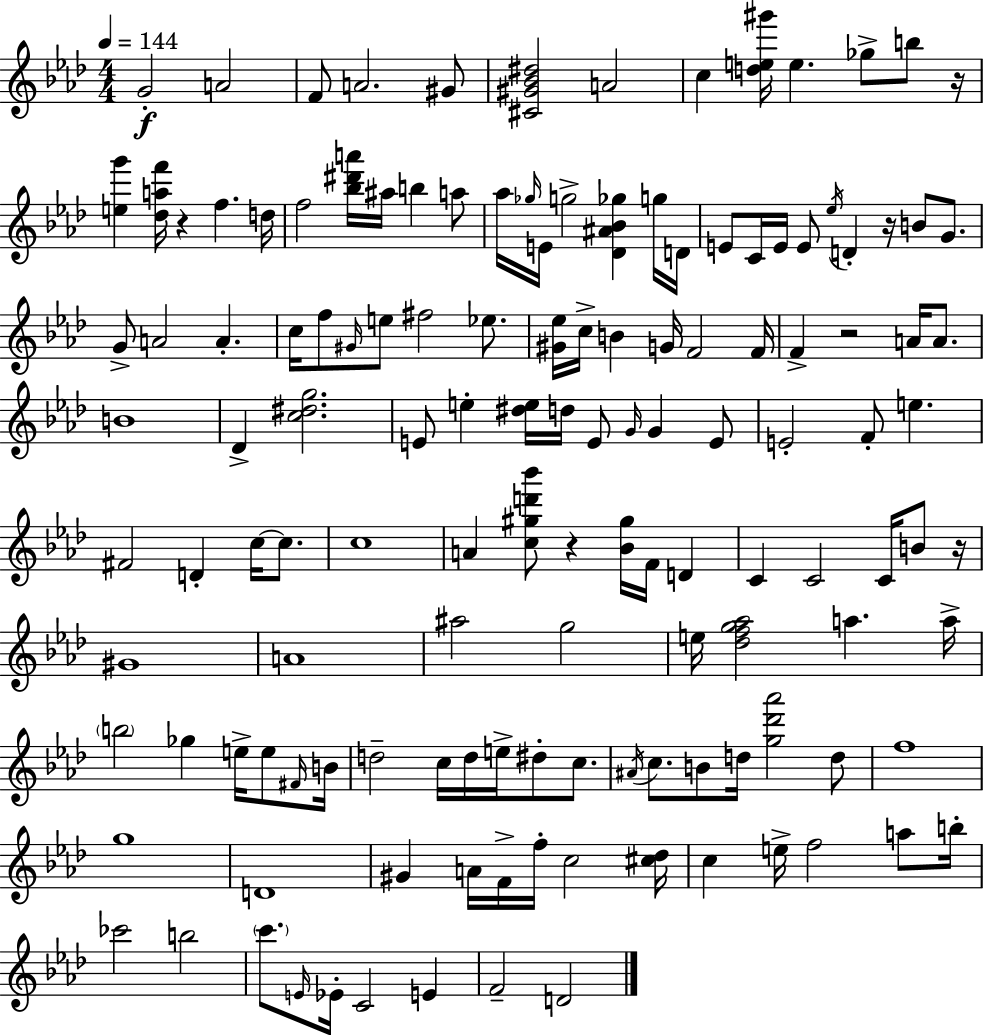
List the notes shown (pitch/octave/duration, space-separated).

G4/h A4/h F4/e A4/h. G#4/e [C#4,G#4,Bb4,D#5]/h A4/h C5/q [D5,E5,G#6]/s E5/q. Gb5/e B5/e R/s [E5,G6]/q [Db5,A5,F6]/s R/q F5/q. D5/s F5/h [Bb5,D#6,A6]/s A#5/s B5/q A5/e Ab5/s {Gb5/s} E4/s G5/h [Db4,A#4,Bb4,Gb5]/q G5/s D4/s E4/e C4/s E4/s E4/e {Eb5/s} D4/q R/s B4/e G4/e. G4/e A4/h A4/q. C5/s F5/e {G#4/s} E5/e F#5/h Eb5/e. [G#4,Eb5]/s C5/s B4/q G4/s F4/h F4/s F4/q R/h A4/s A4/e. B4/w Db4/q [C5,D#5,G5]/h. E4/e E5/q [D#5,E5]/s D5/s E4/e {G4/s} G4/q E4/e E4/h F4/e E5/q. F#4/h D4/q C5/s C5/e. C5/w A4/q [C5,G#5,D6,Bb6]/e R/q [Bb4,G#5]/s F4/s D4/q C4/q C4/h C4/s B4/e R/s G#4/w A4/w A#5/h G5/h E5/s [Db5,F5,G5,Ab5]/h A5/q. A5/s B5/h Gb5/q E5/s E5/e {F#4/s} B4/s D5/h C5/s D5/s E5/s D#5/e C5/e. {A#4/s} C5/e. B4/e D5/s [G5,Db6,Ab6]/h D5/e F5/w G5/w D4/w G#4/q A4/s F4/s F5/s C5/h [C#5,Db5]/s C5/q E5/s F5/h A5/e B5/s Cb6/h B5/h C6/e. {E4/s} Eb4/s C4/h E4/q F4/h D4/h